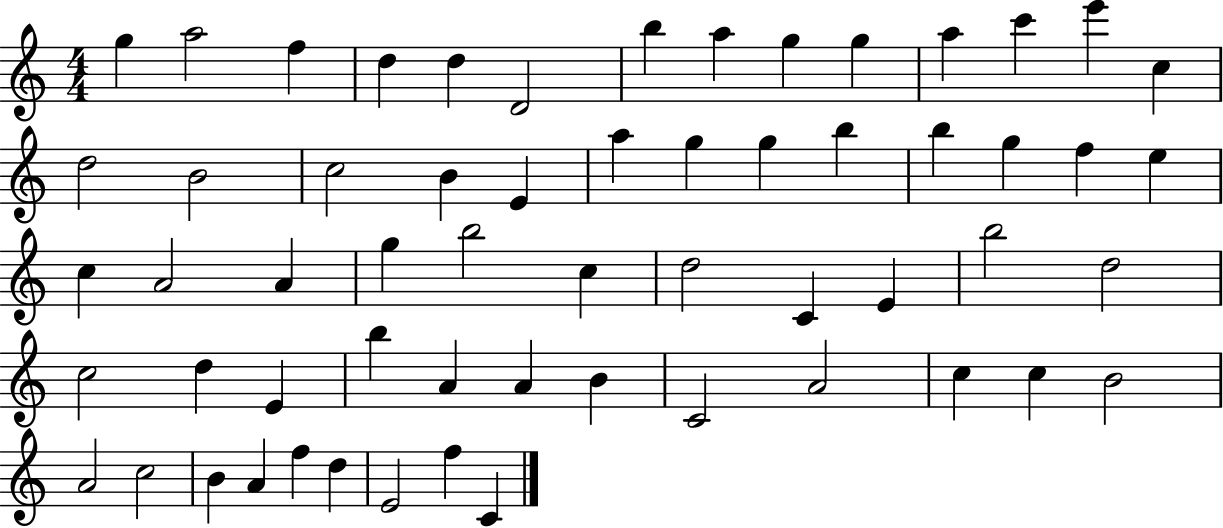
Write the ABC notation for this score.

X:1
T:
M:4/4
L:1/8
K:C
g2 a4 f2 | d2 d2 D4 | b2 a2 g2 g2 | a2 c'2 e'2 c2 |
d4 B4 | c4 B2 E2 | a2 g2 g2 b2 | b2 g2 f2 e2 |
c2 A4 A2 | g2 b4 c2 | d4 C2 E2 | b4 d4 |
c4 d2 E2 | b2 A2 A2 B2 | C4 A4 | c2 c2 B4 |
A4 c4 | B2 A2 f2 d2 | E4 f2 C2 |]